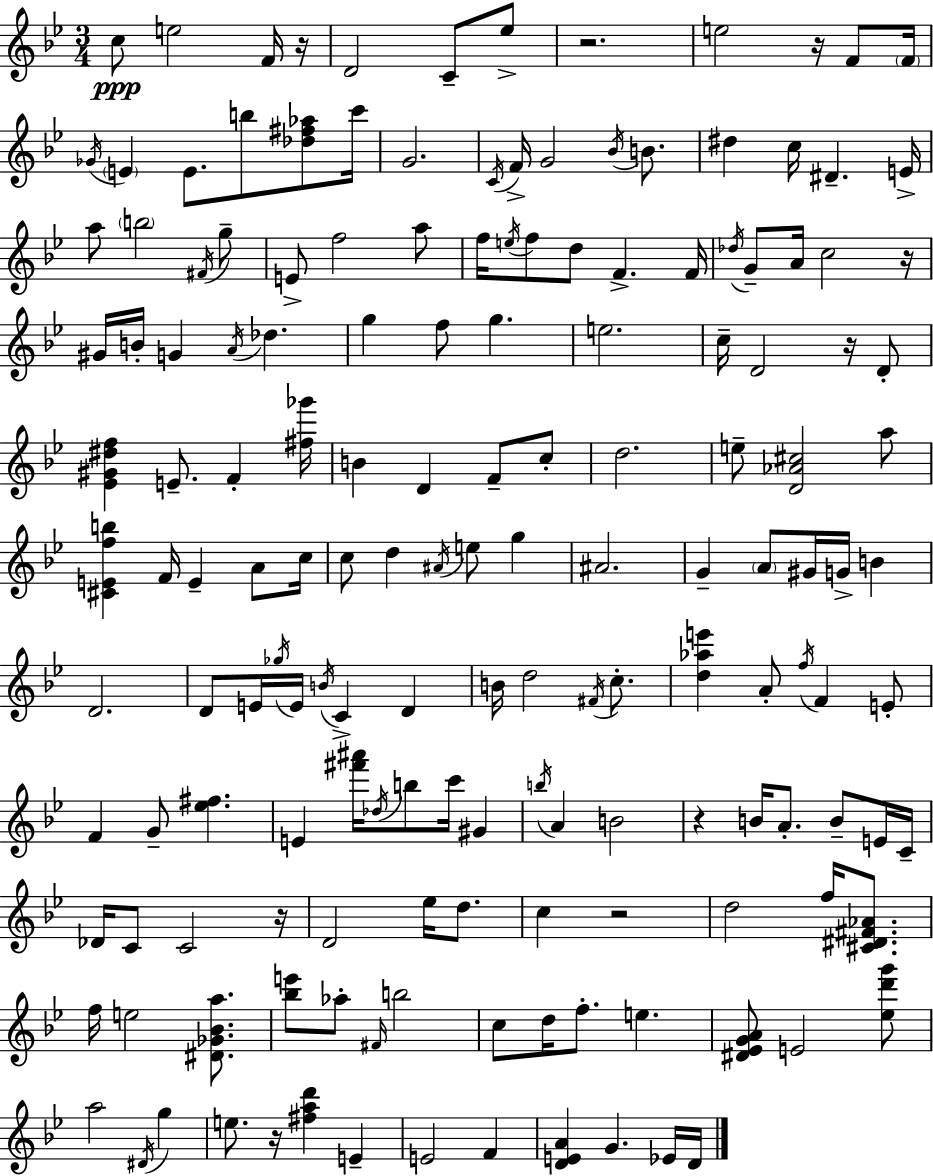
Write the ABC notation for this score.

X:1
T:
M:3/4
L:1/8
K:Bb
!ppp!c =e4 F/2 z/2 | D4 !tenuto!C !accent!e | z6 | =e4 z/2 F F/2 |
{/_G/2} =E2 =E3/2 =b [_d^f_a] c'/2 | G6 | {/C/2} !accent!F/2 G4 {/B/2} =B3/2 | ^d2 c/2 !tenuto!^D3 !accent!=E/2 |
a =b4 {/^F/2} !tenuto!g | !accent!=E f4 a | f/2 {/=e/2} f d !accent!F3 F/2 | {/_d/2} !tenuto!G A/2 c4 z/2 |
^G/2 .=B/2 =G2 {/A/2} _d3 | g2 f g3 | =e6 | !tenuto!c/2 D4 z/2 .D |
[E^G^df]2 !tenuto!=E3/2 .F2 [^f_g']/2 | =B2 D2 !tenuto!F .c | d6 | !tenuto!=e [D_A^c]4 =a |
[^C=Ef=b]2 F/2 !tenuto!=E2 A =c/2 | c d2 {/^A/2} =e g2 | ^A6 | !tenuto!G2 A ^G/2 !accent!=G/2 =B2 |
D6 | D =E/2 {/_g/2} =E/2 {/=B/2} !accent!C2 D2 | =B/2 d4 {/^F/2} .c3/2 | [d_a=e']2 .=A {/f/2} F2 .=E |
F2 !tenuto!G [e^f]3 | =E2 [^f'^a']/2 {/_d/2} =b c'/2 ^G2 | {/=b/2} A2 =B4 | z2 =B/2 .A3/2 !tenuto!=B =E/2 !tenuto!C/2 |
_D/2 C C4 z/2 | D4 e/2 d3/2 | c2 z4 | d4 f/2 [^C^D^F_A]3/2 |
f/2 =e4 [^D_GBa]3/2 | [b=e'] ._a {^F/2} =b4 | c d/2 .f3/2 =e3 | [^DEGA] =E4 [_e=d'g'] |
a4 {/^D/2} g2 | =e3/2 z/2 [^fad']2 !tenuto!=E2 | =E4 F2 | [D=EA]2 G3 _E/2 D/2 |]